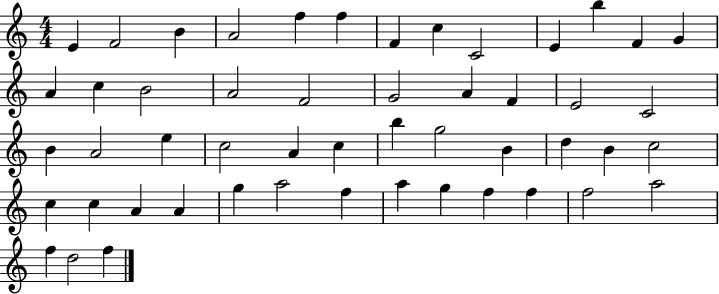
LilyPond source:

{
  \clef treble
  \numericTimeSignature
  \time 4/4
  \key c \major
  e'4 f'2 b'4 | a'2 f''4 f''4 | f'4 c''4 c'2 | e'4 b''4 f'4 g'4 | \break a'4 c''4 b'2 | a'2 f'2 | g'2 a'4 f'4 | e'2 c'2 | \break b'4 a'2 e''4 | c''2 a'4 c''4 | b''4 g''2 b'4 | d''4 b'4 c''2 | \break c''4 c''4 a'4 a'4 | g''4 a''2 f''4 | a''4 g''4 f''4 f''4 | f''2 a''2 | \break f''4 d''2 f''4 | \bar "|."
}